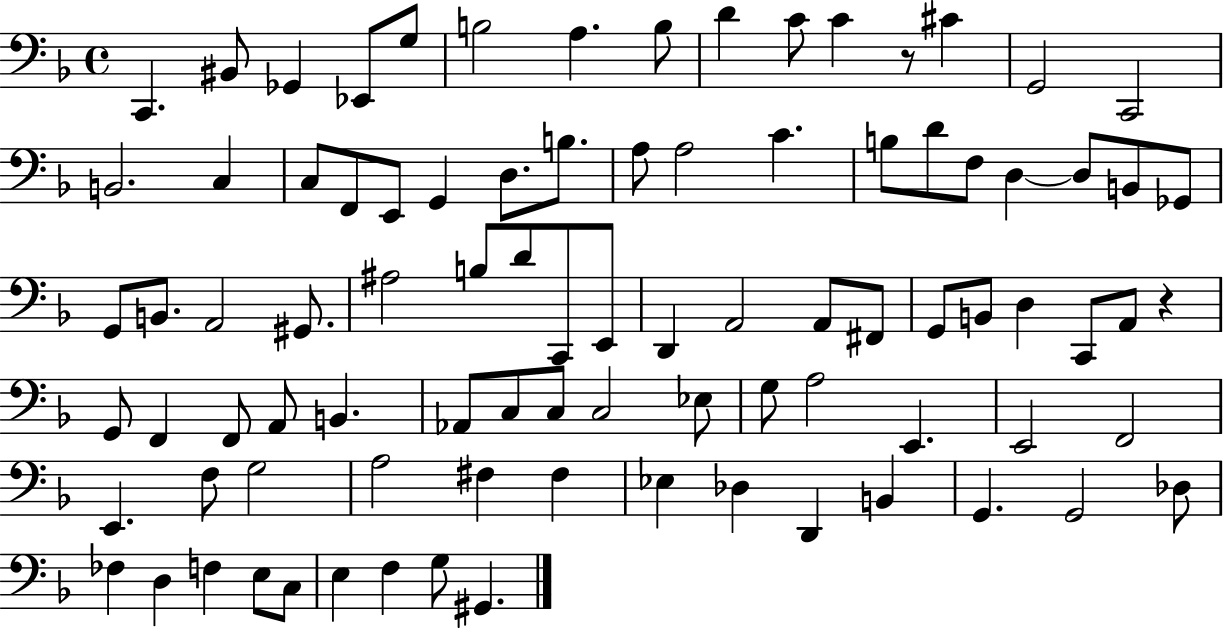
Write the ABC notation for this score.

X:1
T:
M:C
L:1/8
K:F clef=bass
C,,3 ^B,, _G,,2 _E,, =G, | =B,4 A,3 =B, | D2 C C2 z ^C2 | G,,4 C,,4 |
=B,,6 C,2 | C, F,, E,, G,,2 D,3/2 =B,3/2 | A, A,4 C3 | =B, D F, D,2- D, =B,, _G,, |
G,, =B,,3/2 A,,4 ^G,,3/2 | ^A,4 =B, D C,, E,, | D,,2 A,,4 A,, ^F,, | G,, =B,, D,2 C,, A,, z2 |
G,, F,,2 F,, A,, =B,,3 | _A,, C, C, C,4 _E, | G, A,4 E,,3 | E,,4 F,,4 |
E,,3 F, G,4 | A,4 ^F,2 ^F,2 | _E,2 _D,2 =D,,2 =B,,2 | G,,3 G,,4 _D, |
_F,2 D,2 =F,2 E, C, | E,2 F,2 G, ^G,,3 |]